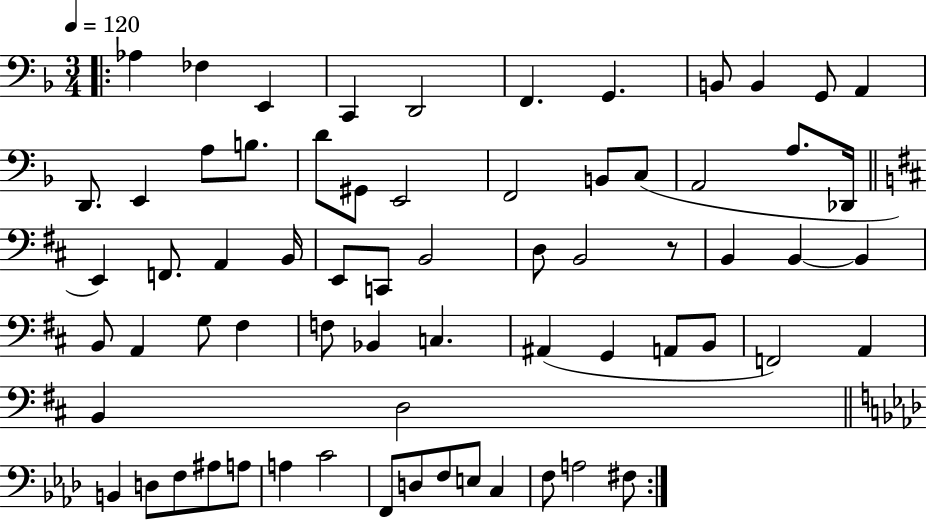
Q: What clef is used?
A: bass